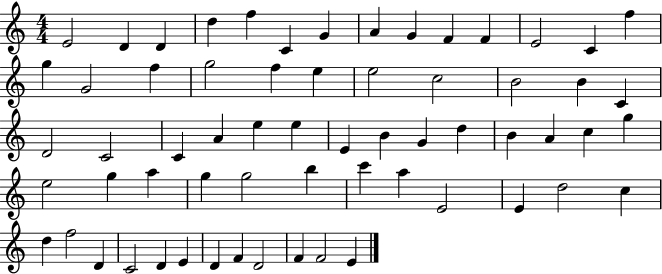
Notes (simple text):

E4/h D4/q D4/q D5/q F5/q C4/q G4/q A4/q G4/q F4/q F4/q E4/h C4/q F5/q G5/q G4/h F5/q G5/h F5/q E5/q E5/h C5/h B4/h B4/q C4/q D4/h C4/h C4/q A4/q E5/q E5/q E4/q B4/q G4/q D5/q B4/q A4/q C5/q G5/q E5/h G5/q A5/q G5/q G5/h B5/q C6/q A5/q E4/h E4/q D5/h C5/q D5/q F5/h D4/q C4/h D4/q E4/q D4/q F4/q D4/h F4/q F4/h E4/q